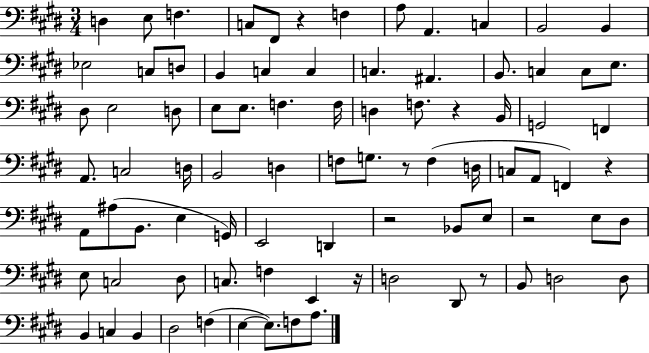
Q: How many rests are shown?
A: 8